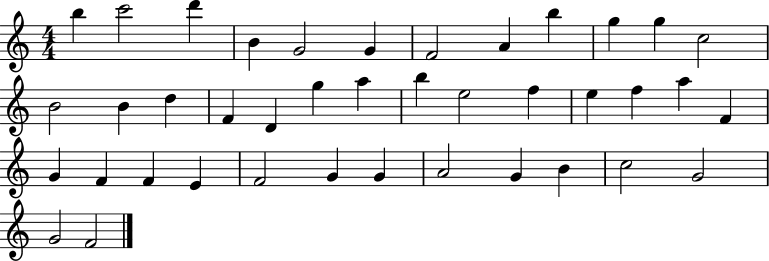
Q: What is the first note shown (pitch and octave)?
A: B5